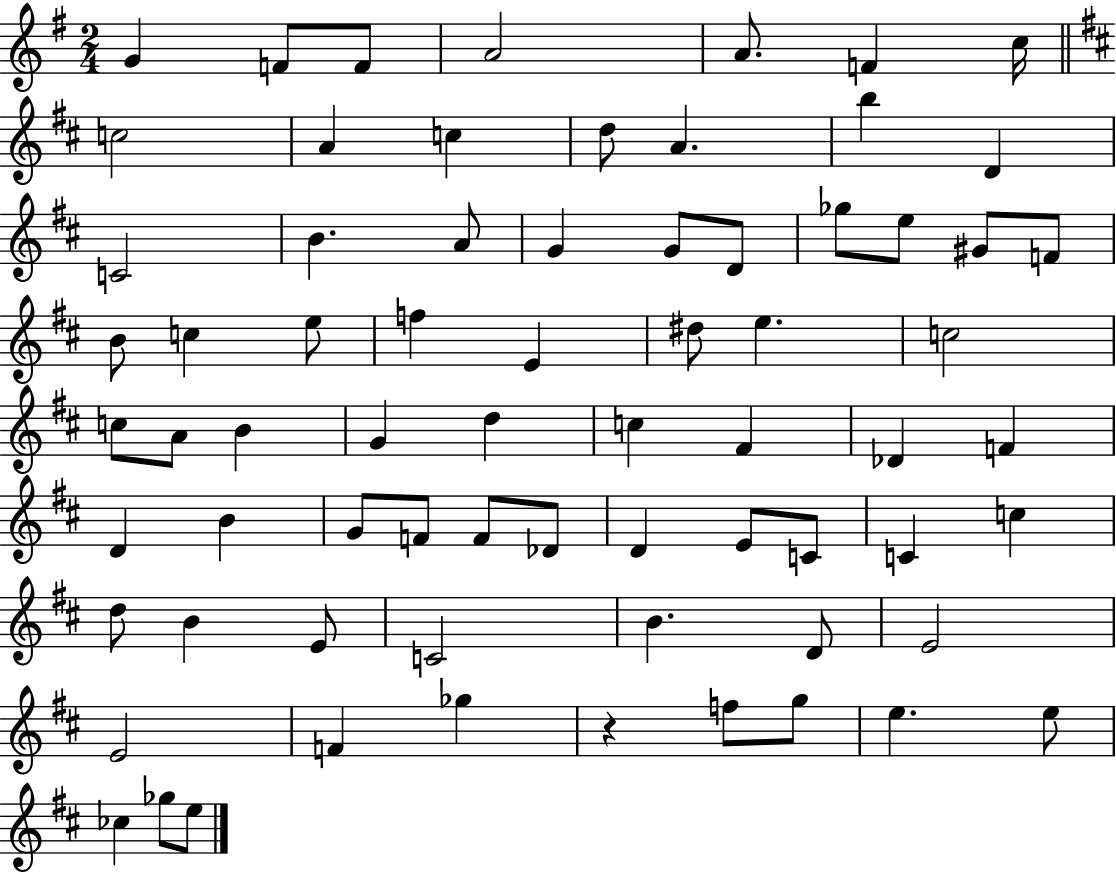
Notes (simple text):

G4/q F4/e F4/e A4/h A4/e. F4/q C5/s C5/h A4/q C5/q D5/e A4/q. B5/q D4/q C4/h B4/q. A4/e G4/q G4/e D4/e Gb5/e E5/e G#4/e F4/e B4/e C5/q E5/e F5/q E4/q D#5/e E5/q. C5/h C5/e A4/e B4/q G4/q D5/q C5/q F#4/q Db4/q F4/q D4/q B4/q G4/e F4/e F4/e Db4/e D4/q E4/e C4/e C4/q C5/q D5/e B4/q E4/e C4/h B4/q. D4/e E4/h E4/h F4/q Gb5/q R/q F5/e G5/e E5/q. E5/e Cb5/q Gb5/e E5/e